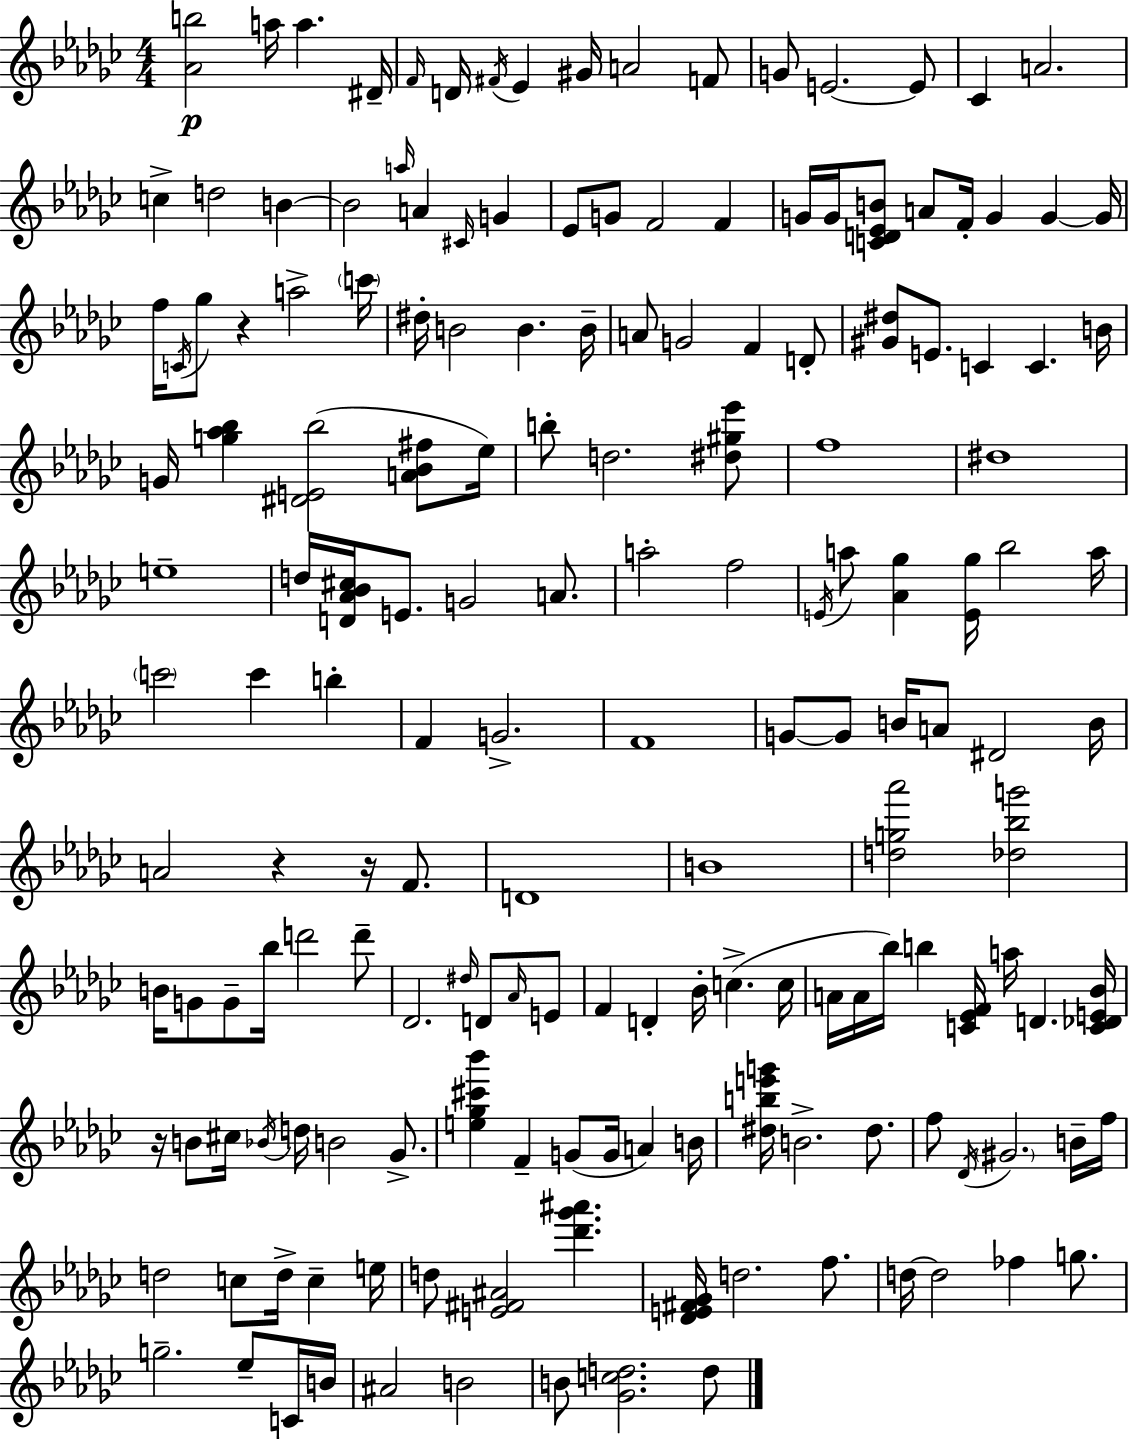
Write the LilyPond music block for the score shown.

{
  \clef treble
  \numericTimeSignature
  \time 4/4
  \key ees \minor
  <aes' b''>2\p a''16 a''4. dis'16-- | \grace { f'16 } d'16 \acciaccatura { fis'16 } ees'4 gis'16 a'2 f'8 | g'8 e'2.~ e'8 | ces'4 a'2. | \break c''4-> d''2 b'4~ | b'2 \grace { a''16 } a'4 \grace { cis'16 } g'4 | ees'8 g'8 f'2 f'4 | g'16 g'16 <c' d' ees' b'>8 a'8 f'16-. g'4 g'4~ g'16 | \break f''16 \acciaccatura { c'16 } ges''8 r4 a''2-> \parenthesize c'''16 | dis''16-. b'2 b'4. b'16-- | a'8 g'2 f'4 d'8-. | <gis' dis''>8 e'8. c'4 c'4. b'16 | \break g'16 <g'' aes'' bes''>4 <dis' e' bes''>2( <a' bes' fis''>8 ees''16) | b''8-. d''2. <dis'' gis'' ees'''>8 | f''1 | dis''1 | \break e''1-- | d''16 <d' aes' bes' cis''>16 e'8. g'2 a'8. | a''2-. f''2 | \acciaccatura { e'16 } a''8 <aes' ges''>4 <e' ges''>16 bes''2 a''16 | \break \parenthesize c'''2 c'''4 b''4-. | f'4 g'2.-> | f'1 | g'8~ g'8 b'16 a'8 dis'2 b'16 | \break a'2 r4 r16 f'8. | d'1 | b'1 | <d'' g'' aes'''>2 <des'' bes'' g'''>2 | \break b'16 g'8 g'8-- bes''16 d'''2 d'''8-- | des'2. \grace { dis''16 } d'8 \grace { aes'16 } e'8 | f'4 d'4-. bes'16-. c''4.->( c''16 | a'16 a'16 bes''16) b''4 <c' ees' f'>16 a''16 d'4. <c' des' e' bes'>16 | \break r16 b'8 cis''16 \acciaccatura { bes'16 } d''16 b'2 ges'8.-> | <e'' ges'' cis''' bes'''>4 f'4-- g'8( g'16 a'4) b'16 | <dis'' b'' e''' g'''>16 b'2.-> dis''8. | f''8 \acciaccatura { des'16 } \parenthesize gis'2. b'16-- f''16 | \break d''2 c''8 d''16-> c''4-- e''16 | d''8 <e' fis' ais'>2 <des''' ges''' ais'''>4. | <des' e' fis' ges'>16 d''2. f''8. | d''16~ d''2 fes''4 g''8. | \break g''2.-- ees''8-- c'16 b'16 | ais'2 b'2 | b'8 <ges' c'' d''>2. d''8 | \bar "|."
}